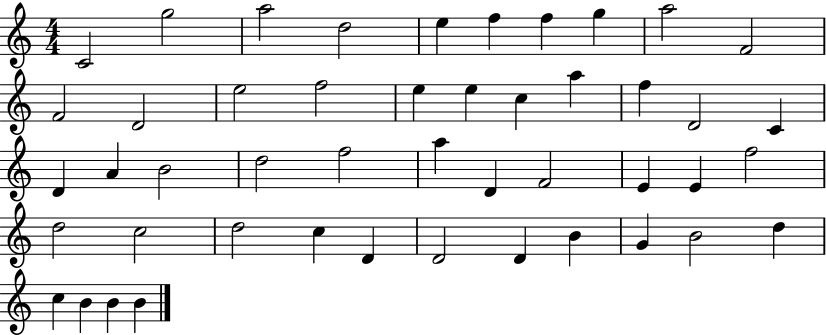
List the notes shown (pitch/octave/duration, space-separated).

C4/h G5/h A5/h D5/h E5/q F5/q F5/q G5/q A5/h F4/h F4/h D4/h E5/h F5/h E5/q E5/q C5/q A5/q F5/q D4/h C4/q D4/q A4/q B4/h D5/h F5/h A5/q D4/q F4/h E4/q E4/q F5/h D5/h C5/h D5/h C5/q D4/q D4/h D4/q B4/q G4/q B4/h D5/q C5/q B4/q B4/q B4/q